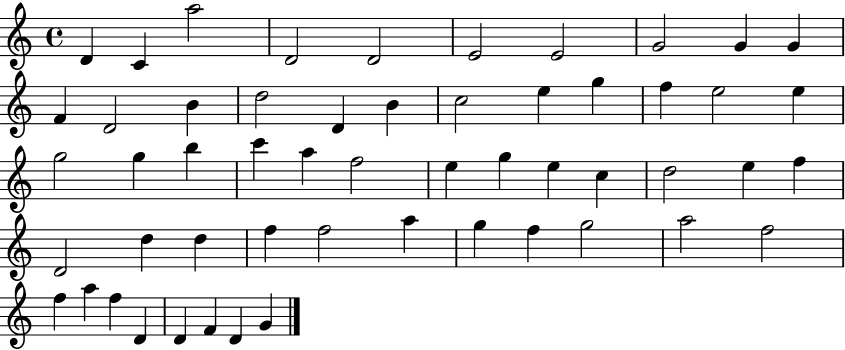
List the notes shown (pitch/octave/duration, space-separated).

D4/q C4/q A5/h D4/h D4/h E4/h E4/h G4/h G4/q G4/q F4/q D4/h B4/q D5/h D4/q B4/q C5/h E5/q G5/q F5/q E5/h E5/q G5/h G5/q B5/q C6/q A5/q F5/h E5/q G5/q E5/q C5/q D5/h E5/q F5/q D4/h D5/q D5/q F5/q F5/h A5/q G5/q F5/q G5/h A5/h F5/h F5/q A5/q F5/q D4/q D4/q F4/q D4/q G4/q